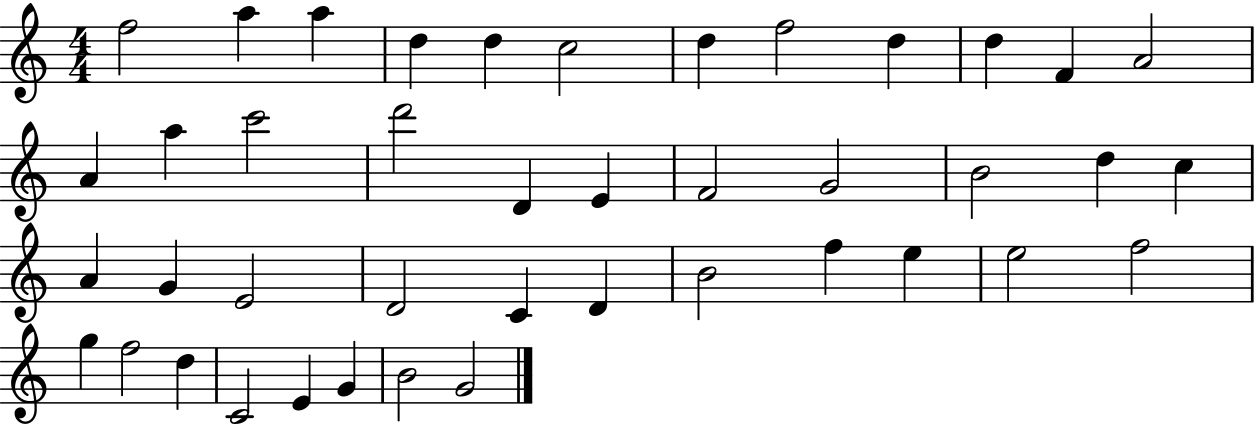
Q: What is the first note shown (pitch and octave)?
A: F5